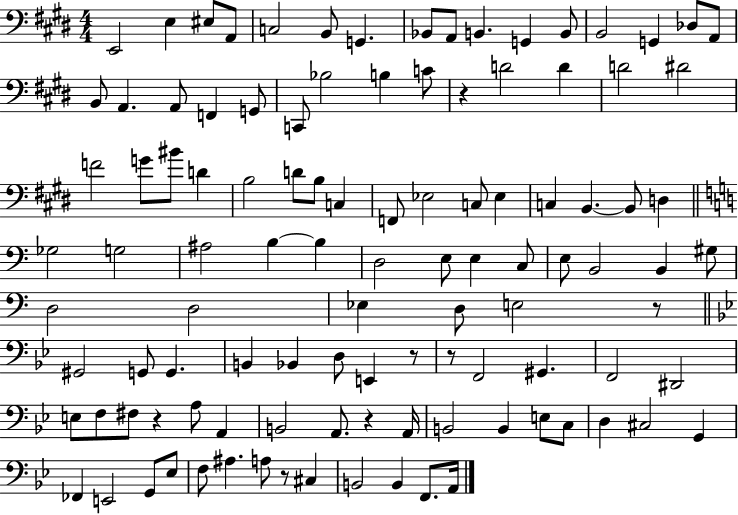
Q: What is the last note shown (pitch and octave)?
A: A2